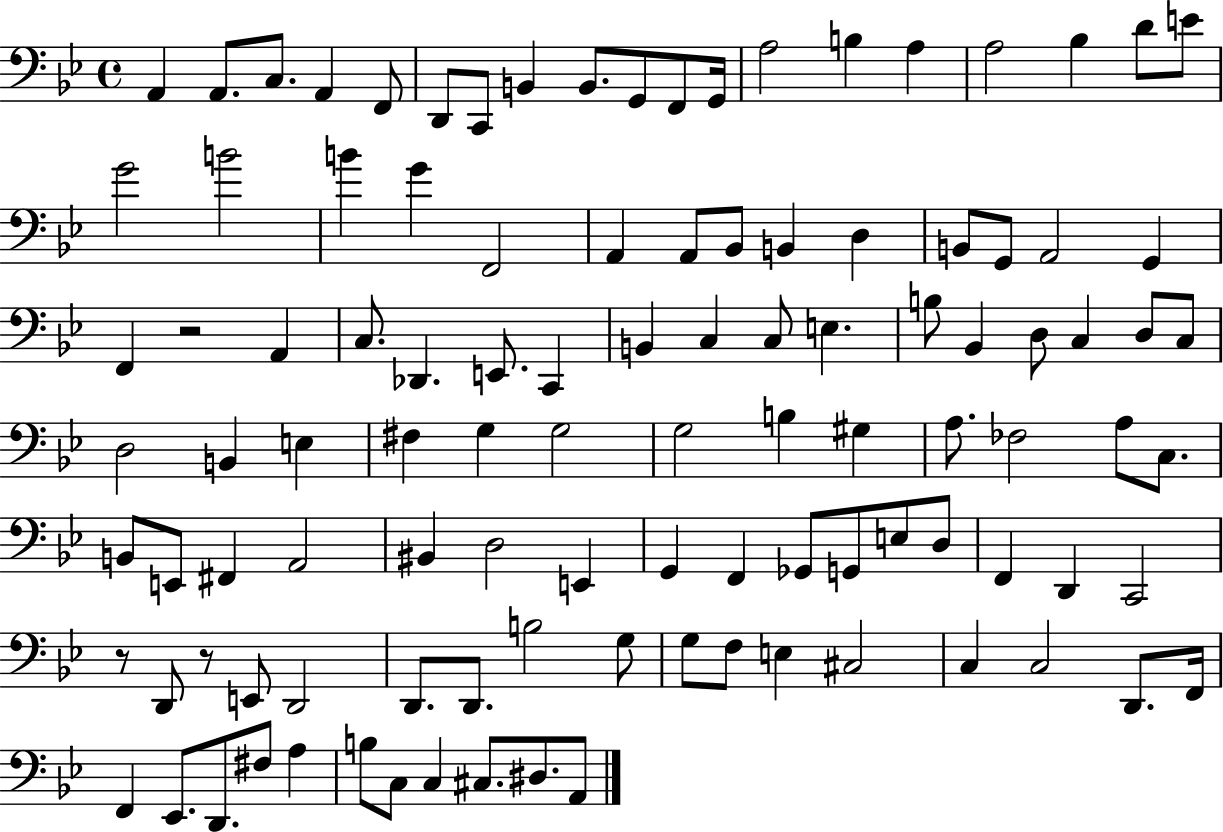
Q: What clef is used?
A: bass